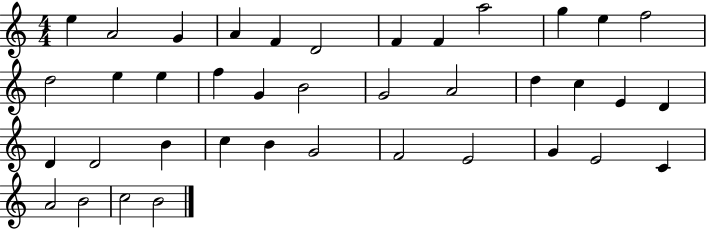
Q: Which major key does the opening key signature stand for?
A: C major